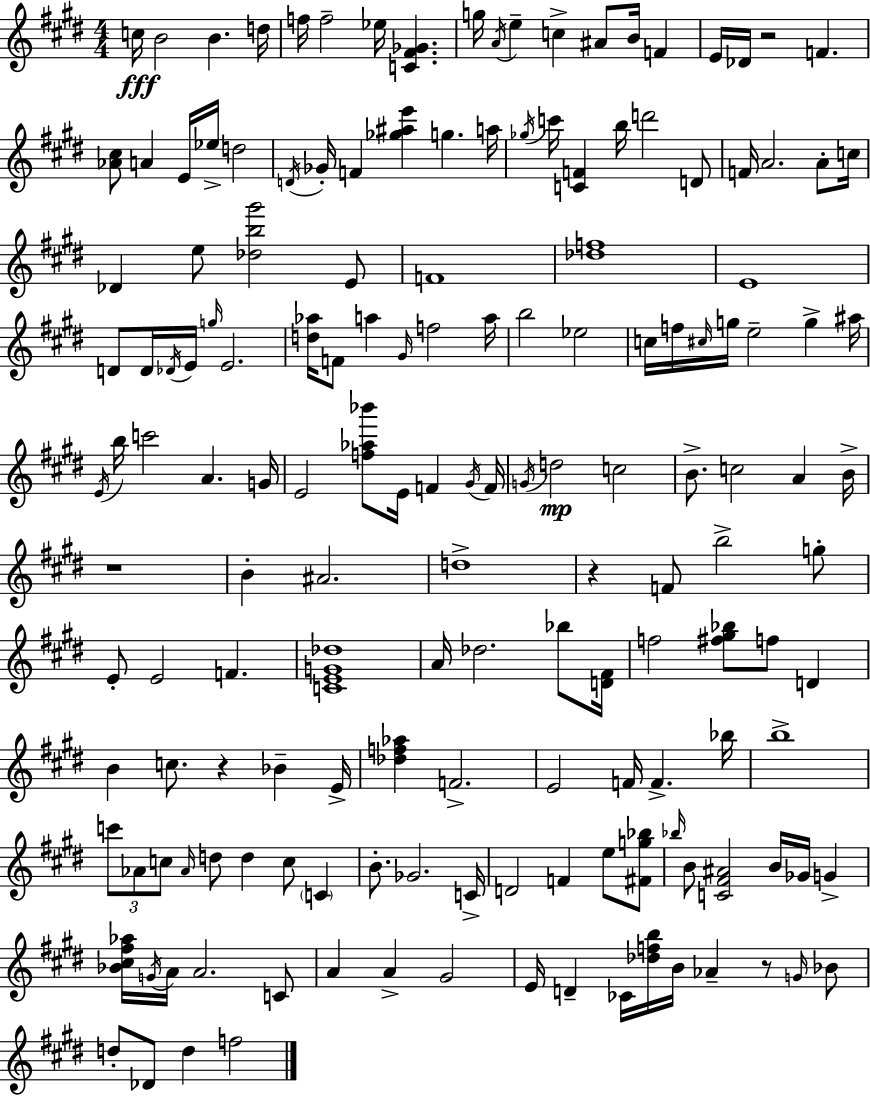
C5/s B4/h B4/q. D5/s F5/s F5/h Eb5/s [C4,F#4,Gb4]/q. G5/s {A4/s} E5/q C5/q A#4/e B4/s F4/q E4/s Db4/s R/h F4/q. [Ab4,C#5]/e A4/q E4/s Eb5/s D5/h {D4/s} Gb4/s F4/q [Gb5,A#5,E6]/q G5/q. A5/s {Gb5/s} C6/s [C4,F4]/q B5/s D6/h D4/e F4/s A4/h. A4/e C5/s Db4/q E5/e [Db5,B5,G#6]/h E4/e F4/w [Db5,F5]/w E4/w D4/e D4/s {Db4/s} E4/s {G5/s} E4/h. [D5,Ab5]/s F4/e A5/q {G#4/s} F5/h A5/s B5/h Eb5/h C5/s F5/s {C#5/s} G5/s E5/h G5/q A#5/s {E4/s} B5/s C6/h A4/q. G4/s E4/h [F5,Ab5,Bb6]/e E4/s F4/q {G#4/s} F4/s {G4/s} D5/h C5/h B4/e. C5/h A4/q B4/s R/w B4/q A#4/h. D5/w R/q F4/e B5/h G5/e E4/e E4/h F4/q. [C4,E4,G4,Db5]/w A4/s Db5/h. Bb5/e [D4,F#4]/s F5/h [F#5,G#5,Bb5]/e F5/e D4/q B4/q C5/e. R/q Bb4/q E4/s [Db5,F5,Ab5]/q F4/h. E4/h F4/s F4/q. Bb5/s B5/w 3(C6/e Ab4/e C5/e) {Ab4/s} D5/e D5/q C5/e C4/q B4/e. Gb4/h. C4/s D4/h F4/q E5/e [F#4,G5,Bb5]/e {Bb5/s} B4/e [C4,F#4,A#4]/h B4/s Gb4/s G4/q [Bb4,C#5,F#5,Ab5]/s {G4/s} A4/s A4/h. C4/e A4/q A4/q G#4/h E4/s D4/q Cb4/s [Db5,F5,B5]/s B4/s Ab4/q R/e {G4/s} Bb4/e D5/e Db4/e D5/q F5/h